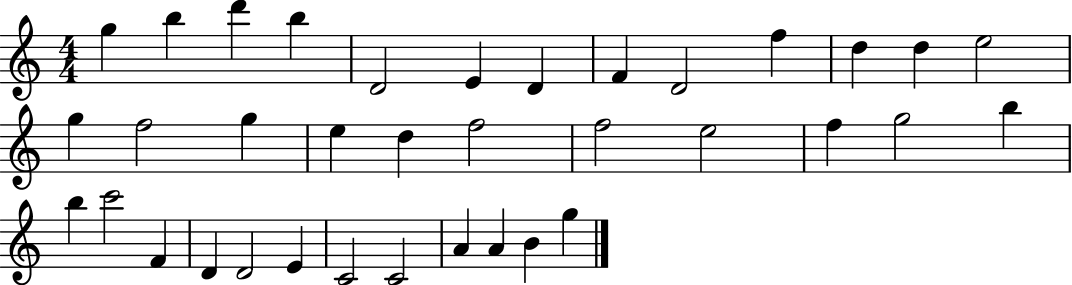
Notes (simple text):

G5/q B5/q D6/q B5/q D4/h E4/q D4/q F4/q D4/h F5/q D5/q D5/q E5/h G5/q F5/h G5/q E5/q D5/q F5/h F5/h E5/h F5/q G5/h B5/q B5/q C6/h F4/q D4/q D4/h E4/q C4/h C4/h A4/q A4/q B4/q G5/q